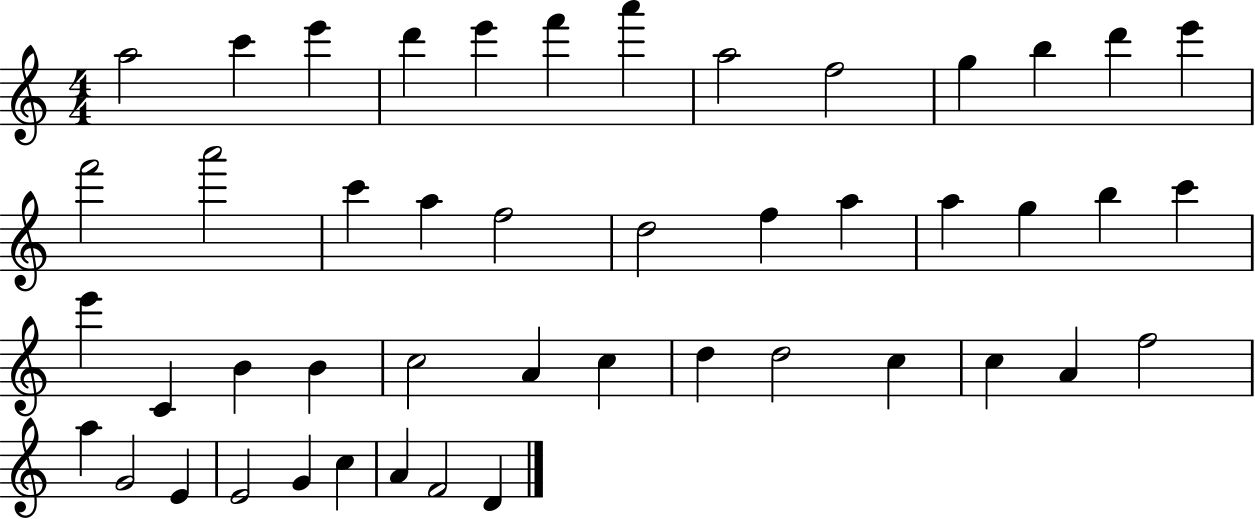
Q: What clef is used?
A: treble